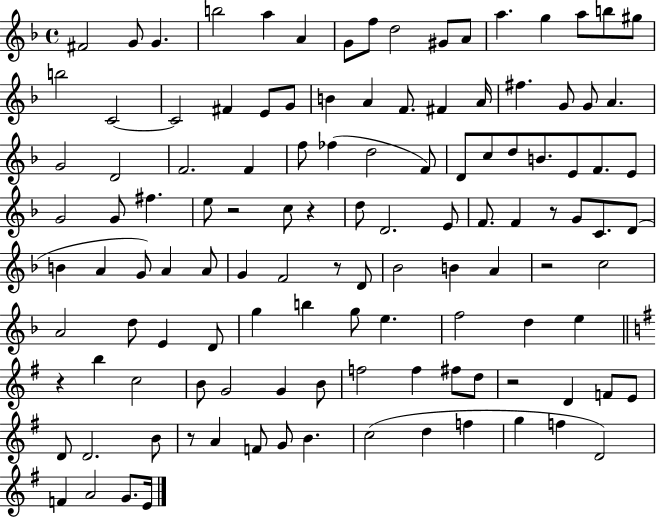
F#4/h G4/e G4/q. B5/h A5/q A4/q G4/e F5/e D5/h G#4/e A4/e A5/q. G5/q A5/e B5/e G#5/e B5/h C4/h C4/h F#4/q E4/e G4/e B4/q A4/q F4/e. F#4/q A4/s F#5/q. G4/e G4/e A4/q. G4/h D4/h F4/h. F4/q F5/e Fb5/q D5/h F4/e D4/e C5/e D5/e B4/e. E4/e F4/e. E4/e G4/h G4/e F#5/q. E5/e R/h C5/e R/q D5/e D4/h. E4/e F4/e. F4/q R/e G4/e C4/e. D4/e B4/q A4/q G4/e A4/q A4/e G4/q F4/h R/e D4/e Bb4/h B4/q A4/q R/h C5/h A4/h D5/e E4/q D4/e G5/q B5/q G5/e E5/q. F5/h D5/q E5/q R/q B5/q C5/h B4/e G4/h G4/q B4/e F5/h F5/q F#5/e D5/e R/h D4/q F4/e E4/e D4/e D4/h. B4/e R/e A4/q F4/e G4/e B4/q. C5/h D5/q F5/q G5/q F5/q D4/h F4/q A4/h G4/e. E4/s